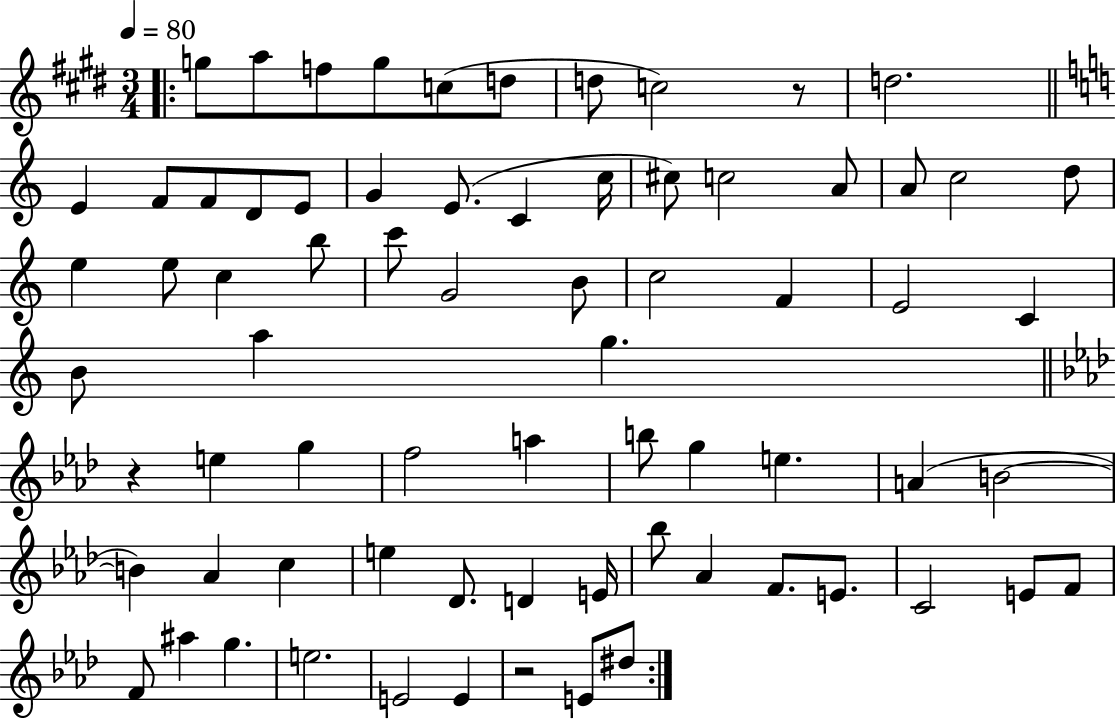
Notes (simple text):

G5/e A5/e F5/e G5/e C5/e D5/e D5/e C5/h R/e D5/h. E4/q F4/e F4/e D4/e E4/e G4/q E4/e. C4/q C5/s C#5/e C5/h A4/e A4/e C5/h D5/e E5/q E5/e C5/q B5/e C6/e G4/h B4/e C5/h F4/q E4/h C4/q B4/e A5/q G5/q. R/q E5/q G5/q F5/h A5/q B5/e G5/q E5/q. A4/q B4/h B4/q Ab4/q C5/q E5/q Db4/e. D4/q E4/s Bb5/e Ab4/q F4/e. E4/e. C4/h E4/e F4/e F4/e A#5/q G5/q. E5/h. E4/h E4/q R/h E4/e D#5/e